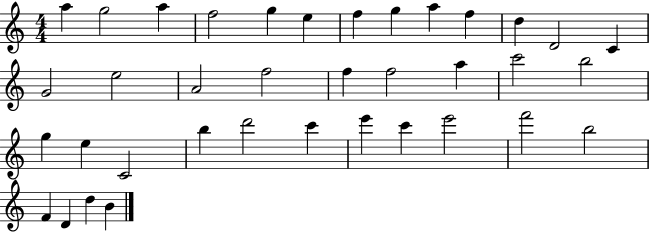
{
  \clef treble
  \numericTimeSignature
  \time 4/4
  \key c \major
  a''4 g''2 a''4 | f''2 g''4 e''4 | f''4 g''4 a''4 f''4 | d''4 d'2 c'4 | \break g'2 e''2 | a'2 f''2 | f''4 f''2 a''4 | c'''2 b''2 | \break g''4 e''4 c'2 | b''4 d'''2 c'''4 | e'''4 c'''4 e'''2 | f'''2 b''2 | \break f'4 d'4 d''4 b'4 | \bar "|."
}